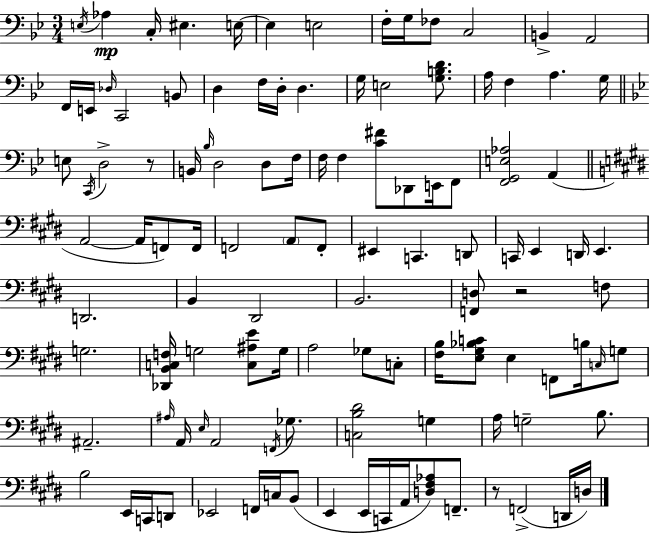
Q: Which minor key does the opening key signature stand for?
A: G minor